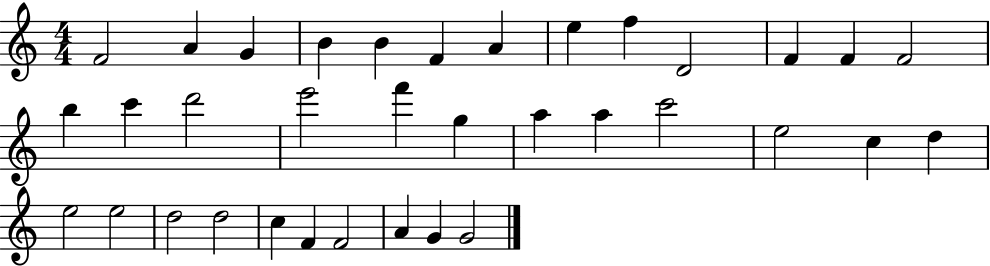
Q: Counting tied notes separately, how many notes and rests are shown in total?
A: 35